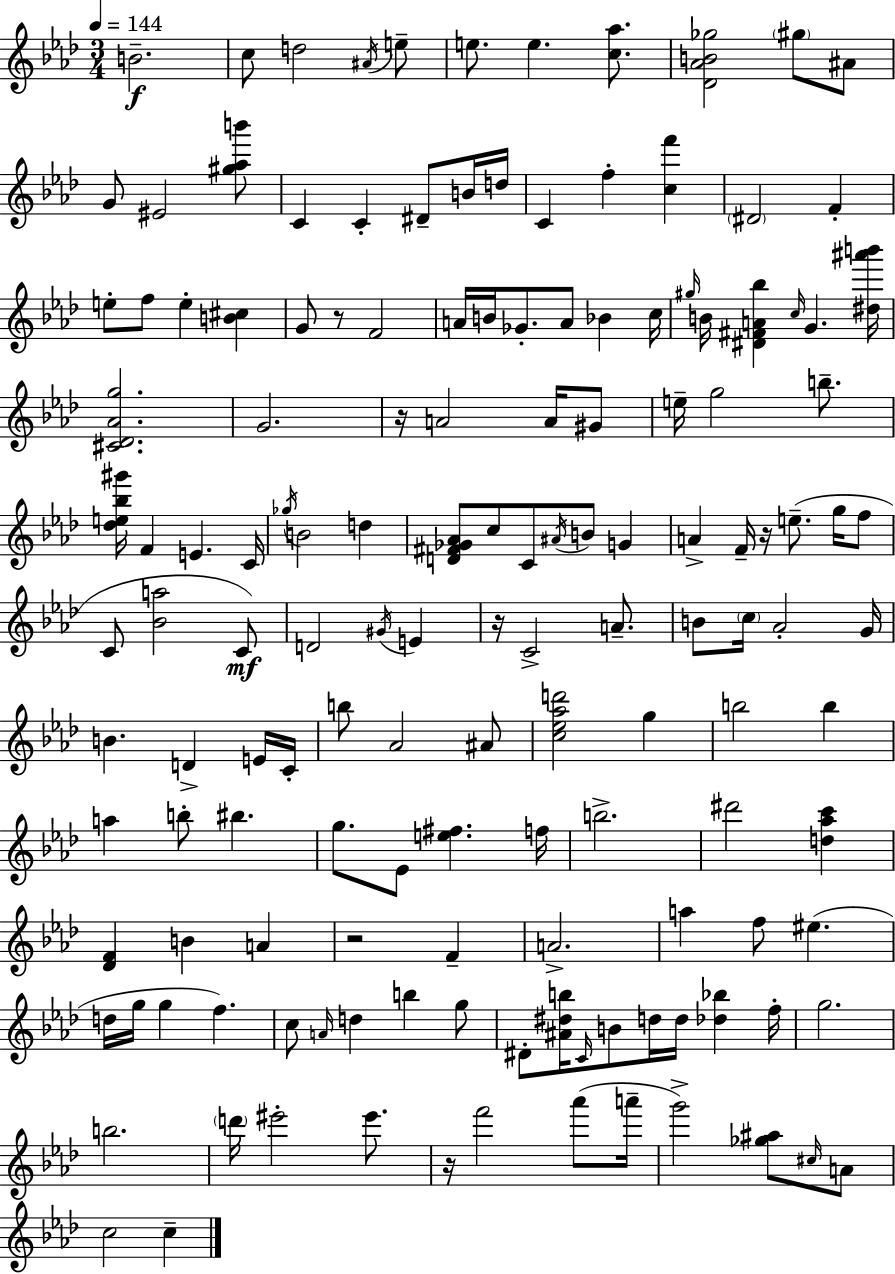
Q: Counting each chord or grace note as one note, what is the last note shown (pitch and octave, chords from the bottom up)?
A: C5